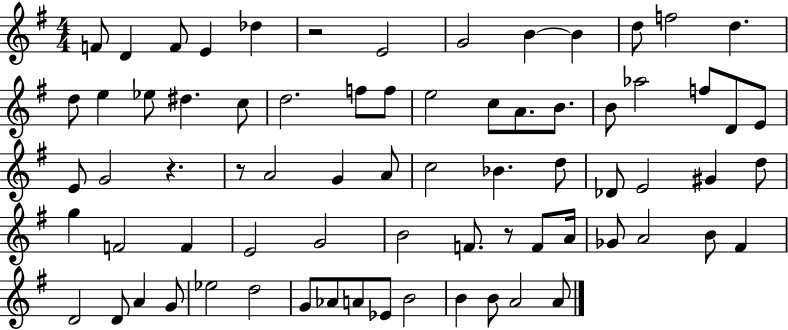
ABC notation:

X:1
T:
M:4/4
L:1/8
K:G
=F D2 =F E2 _d2 | z4 E4 | G4 B2- B2 | d =f4 d3 |
d e2 _e ^d3 c | d6 =f =f | e4 c A3/2 B3/2 | B _a4 =f D E |
E G4 z3 | z A4 G2 A | c4 _B3 d | _D E4 ^G2 =d |
g2 =F4 =F2 | E4 G4 | B4 =F3/2 z =F A/2 | _G A4 B F2 |
D4 D A2 G | _e4 d4 | G _A =A _E B4 | B2 B A4 A |]